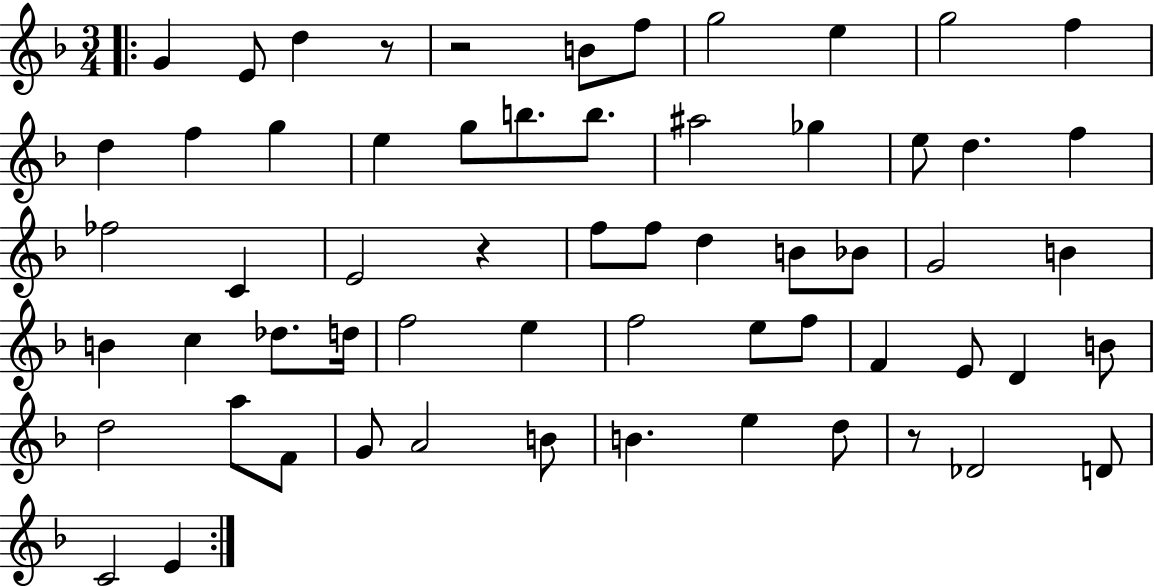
X:1
T:
M:3/4
L:1/8
K:F
|: G2 E d2 z | z4 =B f | g4 e2 | g4 f2 |
d2 f2 g2 | e2 g =b3/2 =b3/2 | ^a4 _g2 | e d3 f2 |
_f4 C2 | E4 z2 | f f d2 =B _B | G4 =B2 |
=B2 c2 _d3/2 =d/2 | f4 e2 | f4 e f | F2 E D2 =B |
d4 a F | G A4 =B | =B3 e2 d | z _D4 =D |
C4 E2 :|